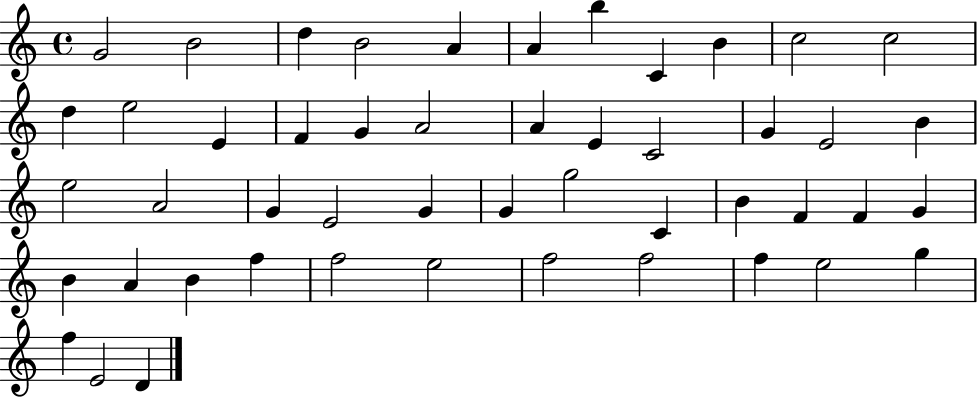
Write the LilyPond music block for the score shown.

{
  \clef treble
  \time 4/4
  \defaultTimeSignature
  \key c \major
  g'2 b'2 | d''4 b'2 a'4 | a'4 b''4 c'4 b'4 | c''2 c''2 | \break d''4 e''2 e'4 | f'4 g'4 a'2 | a'4 e'4 c'2 | g'4 e'2 b'4 | \break e''2 a'2 | g'4 e'2 g'4 | g'4 g''2 c'4 | b'4 f'4 f'4 g'4 | \break b'4 a'4 b'4 f''4 | f''2 e''2 | f''2 f''2 | f''4 e''2 g''4 | \break f''4 e'2 d'4 | \bar "|."
}